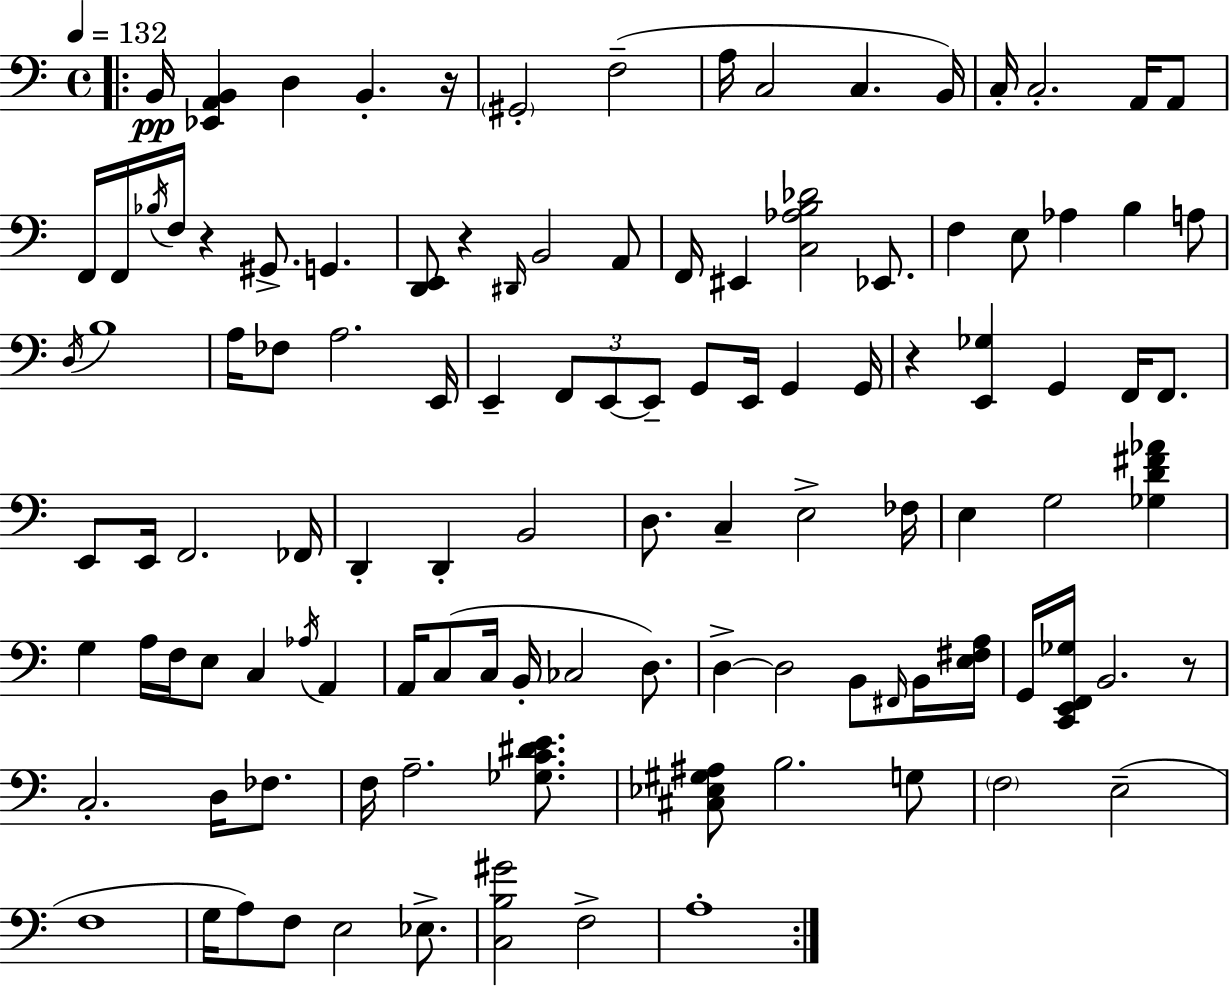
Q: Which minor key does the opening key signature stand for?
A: A minor